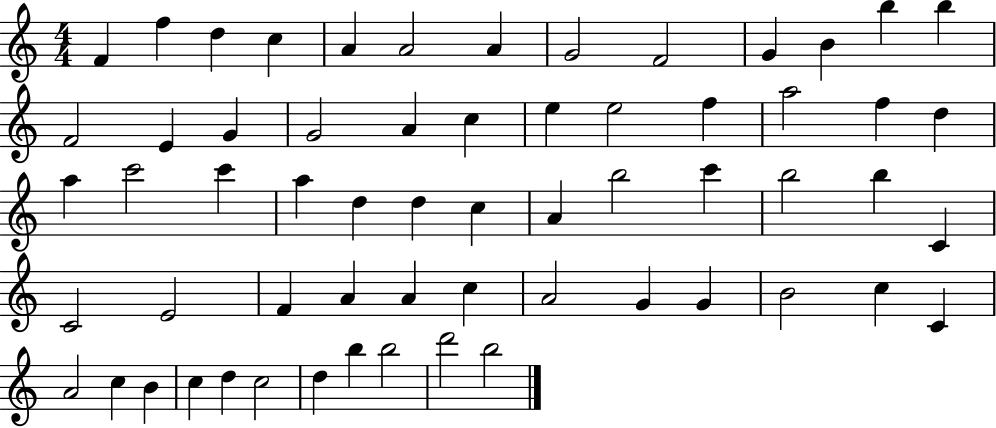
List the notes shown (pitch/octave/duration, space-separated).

F4/q F5/q D5/q C5/q A4/q A4/h A4/q G4/h F4/h G4/q B4/q B5/q B5/q F4/h E4/q G4/q G4/h A4/q C5/q E5/q E5/h F5/q A5/h F5/q D5/q A5/q C6/h C6/q A5/q D5/q D5/q C5/q A4/q B5/h C6/q B5/h B5/q C4/q C4/h E4/h F4/q A4/q A4/q C5/q A4/h G4/q G4/q B4/h C5/q C4/q A4/h C5/q B4/q C5/q D5/q C5/h D5/q B5/q B5/h D6/h B5/h